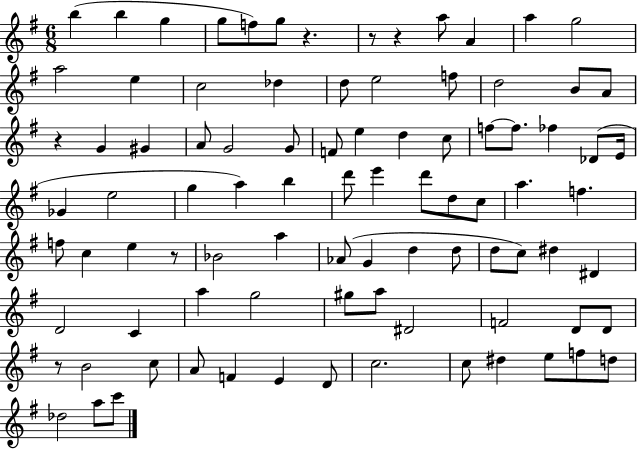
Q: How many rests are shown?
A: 6